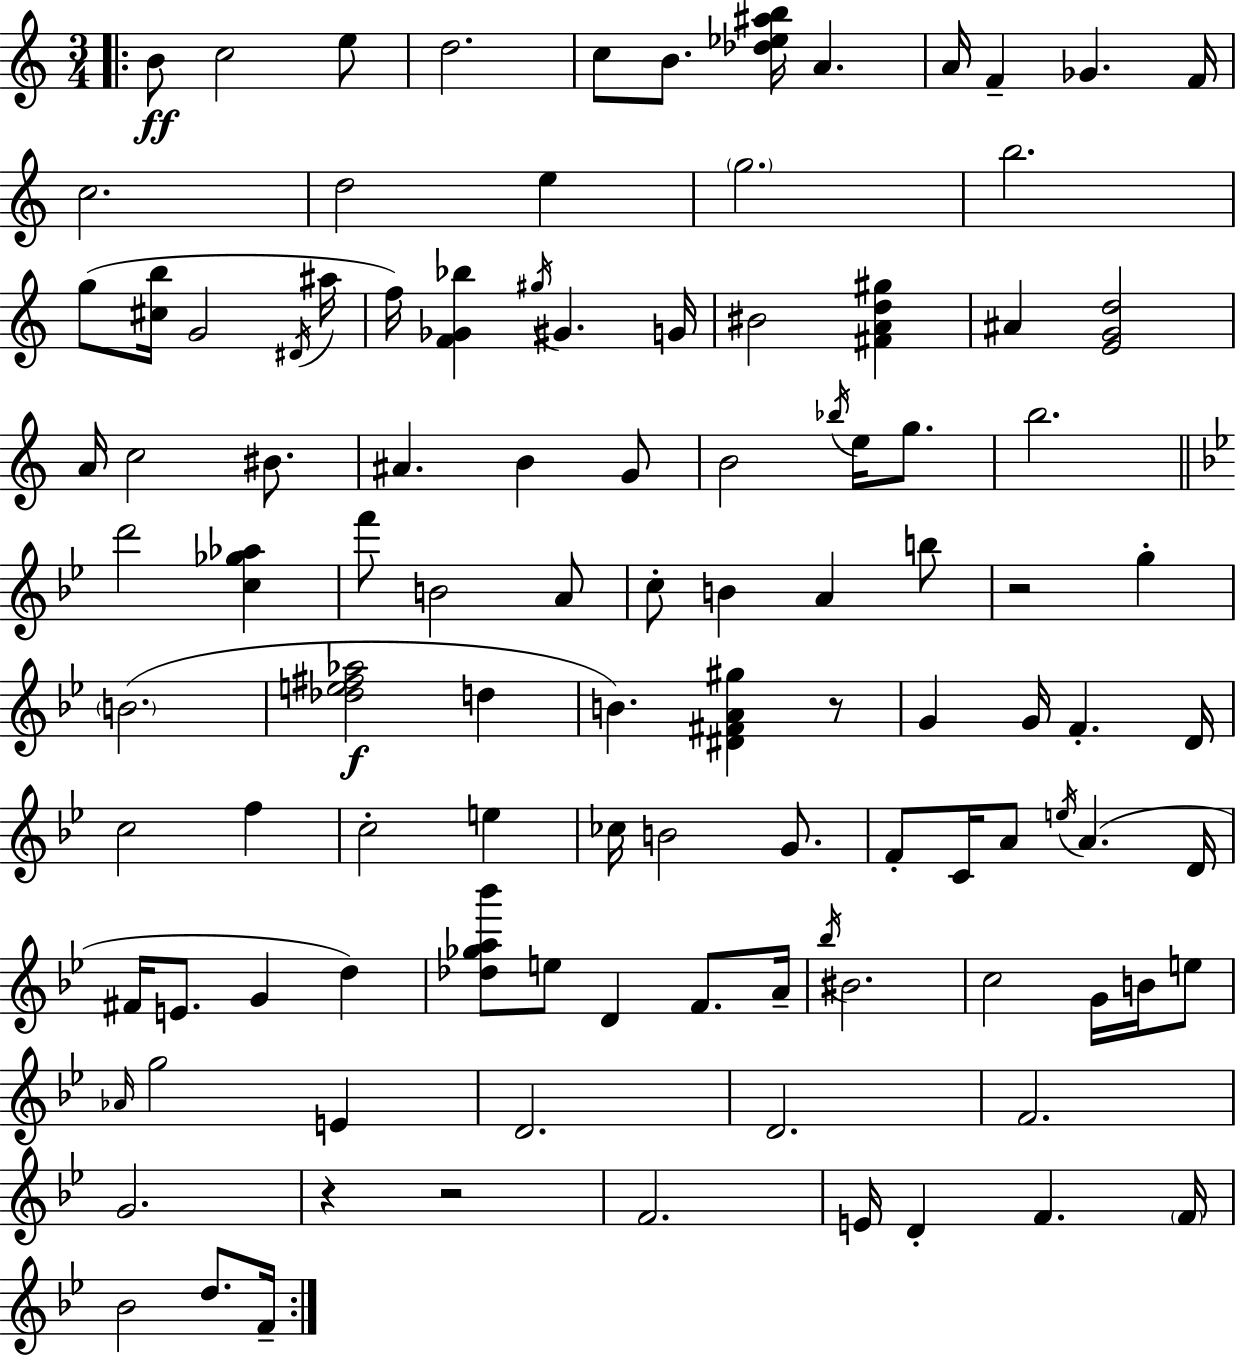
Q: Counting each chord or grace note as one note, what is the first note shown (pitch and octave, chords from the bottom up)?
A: B4